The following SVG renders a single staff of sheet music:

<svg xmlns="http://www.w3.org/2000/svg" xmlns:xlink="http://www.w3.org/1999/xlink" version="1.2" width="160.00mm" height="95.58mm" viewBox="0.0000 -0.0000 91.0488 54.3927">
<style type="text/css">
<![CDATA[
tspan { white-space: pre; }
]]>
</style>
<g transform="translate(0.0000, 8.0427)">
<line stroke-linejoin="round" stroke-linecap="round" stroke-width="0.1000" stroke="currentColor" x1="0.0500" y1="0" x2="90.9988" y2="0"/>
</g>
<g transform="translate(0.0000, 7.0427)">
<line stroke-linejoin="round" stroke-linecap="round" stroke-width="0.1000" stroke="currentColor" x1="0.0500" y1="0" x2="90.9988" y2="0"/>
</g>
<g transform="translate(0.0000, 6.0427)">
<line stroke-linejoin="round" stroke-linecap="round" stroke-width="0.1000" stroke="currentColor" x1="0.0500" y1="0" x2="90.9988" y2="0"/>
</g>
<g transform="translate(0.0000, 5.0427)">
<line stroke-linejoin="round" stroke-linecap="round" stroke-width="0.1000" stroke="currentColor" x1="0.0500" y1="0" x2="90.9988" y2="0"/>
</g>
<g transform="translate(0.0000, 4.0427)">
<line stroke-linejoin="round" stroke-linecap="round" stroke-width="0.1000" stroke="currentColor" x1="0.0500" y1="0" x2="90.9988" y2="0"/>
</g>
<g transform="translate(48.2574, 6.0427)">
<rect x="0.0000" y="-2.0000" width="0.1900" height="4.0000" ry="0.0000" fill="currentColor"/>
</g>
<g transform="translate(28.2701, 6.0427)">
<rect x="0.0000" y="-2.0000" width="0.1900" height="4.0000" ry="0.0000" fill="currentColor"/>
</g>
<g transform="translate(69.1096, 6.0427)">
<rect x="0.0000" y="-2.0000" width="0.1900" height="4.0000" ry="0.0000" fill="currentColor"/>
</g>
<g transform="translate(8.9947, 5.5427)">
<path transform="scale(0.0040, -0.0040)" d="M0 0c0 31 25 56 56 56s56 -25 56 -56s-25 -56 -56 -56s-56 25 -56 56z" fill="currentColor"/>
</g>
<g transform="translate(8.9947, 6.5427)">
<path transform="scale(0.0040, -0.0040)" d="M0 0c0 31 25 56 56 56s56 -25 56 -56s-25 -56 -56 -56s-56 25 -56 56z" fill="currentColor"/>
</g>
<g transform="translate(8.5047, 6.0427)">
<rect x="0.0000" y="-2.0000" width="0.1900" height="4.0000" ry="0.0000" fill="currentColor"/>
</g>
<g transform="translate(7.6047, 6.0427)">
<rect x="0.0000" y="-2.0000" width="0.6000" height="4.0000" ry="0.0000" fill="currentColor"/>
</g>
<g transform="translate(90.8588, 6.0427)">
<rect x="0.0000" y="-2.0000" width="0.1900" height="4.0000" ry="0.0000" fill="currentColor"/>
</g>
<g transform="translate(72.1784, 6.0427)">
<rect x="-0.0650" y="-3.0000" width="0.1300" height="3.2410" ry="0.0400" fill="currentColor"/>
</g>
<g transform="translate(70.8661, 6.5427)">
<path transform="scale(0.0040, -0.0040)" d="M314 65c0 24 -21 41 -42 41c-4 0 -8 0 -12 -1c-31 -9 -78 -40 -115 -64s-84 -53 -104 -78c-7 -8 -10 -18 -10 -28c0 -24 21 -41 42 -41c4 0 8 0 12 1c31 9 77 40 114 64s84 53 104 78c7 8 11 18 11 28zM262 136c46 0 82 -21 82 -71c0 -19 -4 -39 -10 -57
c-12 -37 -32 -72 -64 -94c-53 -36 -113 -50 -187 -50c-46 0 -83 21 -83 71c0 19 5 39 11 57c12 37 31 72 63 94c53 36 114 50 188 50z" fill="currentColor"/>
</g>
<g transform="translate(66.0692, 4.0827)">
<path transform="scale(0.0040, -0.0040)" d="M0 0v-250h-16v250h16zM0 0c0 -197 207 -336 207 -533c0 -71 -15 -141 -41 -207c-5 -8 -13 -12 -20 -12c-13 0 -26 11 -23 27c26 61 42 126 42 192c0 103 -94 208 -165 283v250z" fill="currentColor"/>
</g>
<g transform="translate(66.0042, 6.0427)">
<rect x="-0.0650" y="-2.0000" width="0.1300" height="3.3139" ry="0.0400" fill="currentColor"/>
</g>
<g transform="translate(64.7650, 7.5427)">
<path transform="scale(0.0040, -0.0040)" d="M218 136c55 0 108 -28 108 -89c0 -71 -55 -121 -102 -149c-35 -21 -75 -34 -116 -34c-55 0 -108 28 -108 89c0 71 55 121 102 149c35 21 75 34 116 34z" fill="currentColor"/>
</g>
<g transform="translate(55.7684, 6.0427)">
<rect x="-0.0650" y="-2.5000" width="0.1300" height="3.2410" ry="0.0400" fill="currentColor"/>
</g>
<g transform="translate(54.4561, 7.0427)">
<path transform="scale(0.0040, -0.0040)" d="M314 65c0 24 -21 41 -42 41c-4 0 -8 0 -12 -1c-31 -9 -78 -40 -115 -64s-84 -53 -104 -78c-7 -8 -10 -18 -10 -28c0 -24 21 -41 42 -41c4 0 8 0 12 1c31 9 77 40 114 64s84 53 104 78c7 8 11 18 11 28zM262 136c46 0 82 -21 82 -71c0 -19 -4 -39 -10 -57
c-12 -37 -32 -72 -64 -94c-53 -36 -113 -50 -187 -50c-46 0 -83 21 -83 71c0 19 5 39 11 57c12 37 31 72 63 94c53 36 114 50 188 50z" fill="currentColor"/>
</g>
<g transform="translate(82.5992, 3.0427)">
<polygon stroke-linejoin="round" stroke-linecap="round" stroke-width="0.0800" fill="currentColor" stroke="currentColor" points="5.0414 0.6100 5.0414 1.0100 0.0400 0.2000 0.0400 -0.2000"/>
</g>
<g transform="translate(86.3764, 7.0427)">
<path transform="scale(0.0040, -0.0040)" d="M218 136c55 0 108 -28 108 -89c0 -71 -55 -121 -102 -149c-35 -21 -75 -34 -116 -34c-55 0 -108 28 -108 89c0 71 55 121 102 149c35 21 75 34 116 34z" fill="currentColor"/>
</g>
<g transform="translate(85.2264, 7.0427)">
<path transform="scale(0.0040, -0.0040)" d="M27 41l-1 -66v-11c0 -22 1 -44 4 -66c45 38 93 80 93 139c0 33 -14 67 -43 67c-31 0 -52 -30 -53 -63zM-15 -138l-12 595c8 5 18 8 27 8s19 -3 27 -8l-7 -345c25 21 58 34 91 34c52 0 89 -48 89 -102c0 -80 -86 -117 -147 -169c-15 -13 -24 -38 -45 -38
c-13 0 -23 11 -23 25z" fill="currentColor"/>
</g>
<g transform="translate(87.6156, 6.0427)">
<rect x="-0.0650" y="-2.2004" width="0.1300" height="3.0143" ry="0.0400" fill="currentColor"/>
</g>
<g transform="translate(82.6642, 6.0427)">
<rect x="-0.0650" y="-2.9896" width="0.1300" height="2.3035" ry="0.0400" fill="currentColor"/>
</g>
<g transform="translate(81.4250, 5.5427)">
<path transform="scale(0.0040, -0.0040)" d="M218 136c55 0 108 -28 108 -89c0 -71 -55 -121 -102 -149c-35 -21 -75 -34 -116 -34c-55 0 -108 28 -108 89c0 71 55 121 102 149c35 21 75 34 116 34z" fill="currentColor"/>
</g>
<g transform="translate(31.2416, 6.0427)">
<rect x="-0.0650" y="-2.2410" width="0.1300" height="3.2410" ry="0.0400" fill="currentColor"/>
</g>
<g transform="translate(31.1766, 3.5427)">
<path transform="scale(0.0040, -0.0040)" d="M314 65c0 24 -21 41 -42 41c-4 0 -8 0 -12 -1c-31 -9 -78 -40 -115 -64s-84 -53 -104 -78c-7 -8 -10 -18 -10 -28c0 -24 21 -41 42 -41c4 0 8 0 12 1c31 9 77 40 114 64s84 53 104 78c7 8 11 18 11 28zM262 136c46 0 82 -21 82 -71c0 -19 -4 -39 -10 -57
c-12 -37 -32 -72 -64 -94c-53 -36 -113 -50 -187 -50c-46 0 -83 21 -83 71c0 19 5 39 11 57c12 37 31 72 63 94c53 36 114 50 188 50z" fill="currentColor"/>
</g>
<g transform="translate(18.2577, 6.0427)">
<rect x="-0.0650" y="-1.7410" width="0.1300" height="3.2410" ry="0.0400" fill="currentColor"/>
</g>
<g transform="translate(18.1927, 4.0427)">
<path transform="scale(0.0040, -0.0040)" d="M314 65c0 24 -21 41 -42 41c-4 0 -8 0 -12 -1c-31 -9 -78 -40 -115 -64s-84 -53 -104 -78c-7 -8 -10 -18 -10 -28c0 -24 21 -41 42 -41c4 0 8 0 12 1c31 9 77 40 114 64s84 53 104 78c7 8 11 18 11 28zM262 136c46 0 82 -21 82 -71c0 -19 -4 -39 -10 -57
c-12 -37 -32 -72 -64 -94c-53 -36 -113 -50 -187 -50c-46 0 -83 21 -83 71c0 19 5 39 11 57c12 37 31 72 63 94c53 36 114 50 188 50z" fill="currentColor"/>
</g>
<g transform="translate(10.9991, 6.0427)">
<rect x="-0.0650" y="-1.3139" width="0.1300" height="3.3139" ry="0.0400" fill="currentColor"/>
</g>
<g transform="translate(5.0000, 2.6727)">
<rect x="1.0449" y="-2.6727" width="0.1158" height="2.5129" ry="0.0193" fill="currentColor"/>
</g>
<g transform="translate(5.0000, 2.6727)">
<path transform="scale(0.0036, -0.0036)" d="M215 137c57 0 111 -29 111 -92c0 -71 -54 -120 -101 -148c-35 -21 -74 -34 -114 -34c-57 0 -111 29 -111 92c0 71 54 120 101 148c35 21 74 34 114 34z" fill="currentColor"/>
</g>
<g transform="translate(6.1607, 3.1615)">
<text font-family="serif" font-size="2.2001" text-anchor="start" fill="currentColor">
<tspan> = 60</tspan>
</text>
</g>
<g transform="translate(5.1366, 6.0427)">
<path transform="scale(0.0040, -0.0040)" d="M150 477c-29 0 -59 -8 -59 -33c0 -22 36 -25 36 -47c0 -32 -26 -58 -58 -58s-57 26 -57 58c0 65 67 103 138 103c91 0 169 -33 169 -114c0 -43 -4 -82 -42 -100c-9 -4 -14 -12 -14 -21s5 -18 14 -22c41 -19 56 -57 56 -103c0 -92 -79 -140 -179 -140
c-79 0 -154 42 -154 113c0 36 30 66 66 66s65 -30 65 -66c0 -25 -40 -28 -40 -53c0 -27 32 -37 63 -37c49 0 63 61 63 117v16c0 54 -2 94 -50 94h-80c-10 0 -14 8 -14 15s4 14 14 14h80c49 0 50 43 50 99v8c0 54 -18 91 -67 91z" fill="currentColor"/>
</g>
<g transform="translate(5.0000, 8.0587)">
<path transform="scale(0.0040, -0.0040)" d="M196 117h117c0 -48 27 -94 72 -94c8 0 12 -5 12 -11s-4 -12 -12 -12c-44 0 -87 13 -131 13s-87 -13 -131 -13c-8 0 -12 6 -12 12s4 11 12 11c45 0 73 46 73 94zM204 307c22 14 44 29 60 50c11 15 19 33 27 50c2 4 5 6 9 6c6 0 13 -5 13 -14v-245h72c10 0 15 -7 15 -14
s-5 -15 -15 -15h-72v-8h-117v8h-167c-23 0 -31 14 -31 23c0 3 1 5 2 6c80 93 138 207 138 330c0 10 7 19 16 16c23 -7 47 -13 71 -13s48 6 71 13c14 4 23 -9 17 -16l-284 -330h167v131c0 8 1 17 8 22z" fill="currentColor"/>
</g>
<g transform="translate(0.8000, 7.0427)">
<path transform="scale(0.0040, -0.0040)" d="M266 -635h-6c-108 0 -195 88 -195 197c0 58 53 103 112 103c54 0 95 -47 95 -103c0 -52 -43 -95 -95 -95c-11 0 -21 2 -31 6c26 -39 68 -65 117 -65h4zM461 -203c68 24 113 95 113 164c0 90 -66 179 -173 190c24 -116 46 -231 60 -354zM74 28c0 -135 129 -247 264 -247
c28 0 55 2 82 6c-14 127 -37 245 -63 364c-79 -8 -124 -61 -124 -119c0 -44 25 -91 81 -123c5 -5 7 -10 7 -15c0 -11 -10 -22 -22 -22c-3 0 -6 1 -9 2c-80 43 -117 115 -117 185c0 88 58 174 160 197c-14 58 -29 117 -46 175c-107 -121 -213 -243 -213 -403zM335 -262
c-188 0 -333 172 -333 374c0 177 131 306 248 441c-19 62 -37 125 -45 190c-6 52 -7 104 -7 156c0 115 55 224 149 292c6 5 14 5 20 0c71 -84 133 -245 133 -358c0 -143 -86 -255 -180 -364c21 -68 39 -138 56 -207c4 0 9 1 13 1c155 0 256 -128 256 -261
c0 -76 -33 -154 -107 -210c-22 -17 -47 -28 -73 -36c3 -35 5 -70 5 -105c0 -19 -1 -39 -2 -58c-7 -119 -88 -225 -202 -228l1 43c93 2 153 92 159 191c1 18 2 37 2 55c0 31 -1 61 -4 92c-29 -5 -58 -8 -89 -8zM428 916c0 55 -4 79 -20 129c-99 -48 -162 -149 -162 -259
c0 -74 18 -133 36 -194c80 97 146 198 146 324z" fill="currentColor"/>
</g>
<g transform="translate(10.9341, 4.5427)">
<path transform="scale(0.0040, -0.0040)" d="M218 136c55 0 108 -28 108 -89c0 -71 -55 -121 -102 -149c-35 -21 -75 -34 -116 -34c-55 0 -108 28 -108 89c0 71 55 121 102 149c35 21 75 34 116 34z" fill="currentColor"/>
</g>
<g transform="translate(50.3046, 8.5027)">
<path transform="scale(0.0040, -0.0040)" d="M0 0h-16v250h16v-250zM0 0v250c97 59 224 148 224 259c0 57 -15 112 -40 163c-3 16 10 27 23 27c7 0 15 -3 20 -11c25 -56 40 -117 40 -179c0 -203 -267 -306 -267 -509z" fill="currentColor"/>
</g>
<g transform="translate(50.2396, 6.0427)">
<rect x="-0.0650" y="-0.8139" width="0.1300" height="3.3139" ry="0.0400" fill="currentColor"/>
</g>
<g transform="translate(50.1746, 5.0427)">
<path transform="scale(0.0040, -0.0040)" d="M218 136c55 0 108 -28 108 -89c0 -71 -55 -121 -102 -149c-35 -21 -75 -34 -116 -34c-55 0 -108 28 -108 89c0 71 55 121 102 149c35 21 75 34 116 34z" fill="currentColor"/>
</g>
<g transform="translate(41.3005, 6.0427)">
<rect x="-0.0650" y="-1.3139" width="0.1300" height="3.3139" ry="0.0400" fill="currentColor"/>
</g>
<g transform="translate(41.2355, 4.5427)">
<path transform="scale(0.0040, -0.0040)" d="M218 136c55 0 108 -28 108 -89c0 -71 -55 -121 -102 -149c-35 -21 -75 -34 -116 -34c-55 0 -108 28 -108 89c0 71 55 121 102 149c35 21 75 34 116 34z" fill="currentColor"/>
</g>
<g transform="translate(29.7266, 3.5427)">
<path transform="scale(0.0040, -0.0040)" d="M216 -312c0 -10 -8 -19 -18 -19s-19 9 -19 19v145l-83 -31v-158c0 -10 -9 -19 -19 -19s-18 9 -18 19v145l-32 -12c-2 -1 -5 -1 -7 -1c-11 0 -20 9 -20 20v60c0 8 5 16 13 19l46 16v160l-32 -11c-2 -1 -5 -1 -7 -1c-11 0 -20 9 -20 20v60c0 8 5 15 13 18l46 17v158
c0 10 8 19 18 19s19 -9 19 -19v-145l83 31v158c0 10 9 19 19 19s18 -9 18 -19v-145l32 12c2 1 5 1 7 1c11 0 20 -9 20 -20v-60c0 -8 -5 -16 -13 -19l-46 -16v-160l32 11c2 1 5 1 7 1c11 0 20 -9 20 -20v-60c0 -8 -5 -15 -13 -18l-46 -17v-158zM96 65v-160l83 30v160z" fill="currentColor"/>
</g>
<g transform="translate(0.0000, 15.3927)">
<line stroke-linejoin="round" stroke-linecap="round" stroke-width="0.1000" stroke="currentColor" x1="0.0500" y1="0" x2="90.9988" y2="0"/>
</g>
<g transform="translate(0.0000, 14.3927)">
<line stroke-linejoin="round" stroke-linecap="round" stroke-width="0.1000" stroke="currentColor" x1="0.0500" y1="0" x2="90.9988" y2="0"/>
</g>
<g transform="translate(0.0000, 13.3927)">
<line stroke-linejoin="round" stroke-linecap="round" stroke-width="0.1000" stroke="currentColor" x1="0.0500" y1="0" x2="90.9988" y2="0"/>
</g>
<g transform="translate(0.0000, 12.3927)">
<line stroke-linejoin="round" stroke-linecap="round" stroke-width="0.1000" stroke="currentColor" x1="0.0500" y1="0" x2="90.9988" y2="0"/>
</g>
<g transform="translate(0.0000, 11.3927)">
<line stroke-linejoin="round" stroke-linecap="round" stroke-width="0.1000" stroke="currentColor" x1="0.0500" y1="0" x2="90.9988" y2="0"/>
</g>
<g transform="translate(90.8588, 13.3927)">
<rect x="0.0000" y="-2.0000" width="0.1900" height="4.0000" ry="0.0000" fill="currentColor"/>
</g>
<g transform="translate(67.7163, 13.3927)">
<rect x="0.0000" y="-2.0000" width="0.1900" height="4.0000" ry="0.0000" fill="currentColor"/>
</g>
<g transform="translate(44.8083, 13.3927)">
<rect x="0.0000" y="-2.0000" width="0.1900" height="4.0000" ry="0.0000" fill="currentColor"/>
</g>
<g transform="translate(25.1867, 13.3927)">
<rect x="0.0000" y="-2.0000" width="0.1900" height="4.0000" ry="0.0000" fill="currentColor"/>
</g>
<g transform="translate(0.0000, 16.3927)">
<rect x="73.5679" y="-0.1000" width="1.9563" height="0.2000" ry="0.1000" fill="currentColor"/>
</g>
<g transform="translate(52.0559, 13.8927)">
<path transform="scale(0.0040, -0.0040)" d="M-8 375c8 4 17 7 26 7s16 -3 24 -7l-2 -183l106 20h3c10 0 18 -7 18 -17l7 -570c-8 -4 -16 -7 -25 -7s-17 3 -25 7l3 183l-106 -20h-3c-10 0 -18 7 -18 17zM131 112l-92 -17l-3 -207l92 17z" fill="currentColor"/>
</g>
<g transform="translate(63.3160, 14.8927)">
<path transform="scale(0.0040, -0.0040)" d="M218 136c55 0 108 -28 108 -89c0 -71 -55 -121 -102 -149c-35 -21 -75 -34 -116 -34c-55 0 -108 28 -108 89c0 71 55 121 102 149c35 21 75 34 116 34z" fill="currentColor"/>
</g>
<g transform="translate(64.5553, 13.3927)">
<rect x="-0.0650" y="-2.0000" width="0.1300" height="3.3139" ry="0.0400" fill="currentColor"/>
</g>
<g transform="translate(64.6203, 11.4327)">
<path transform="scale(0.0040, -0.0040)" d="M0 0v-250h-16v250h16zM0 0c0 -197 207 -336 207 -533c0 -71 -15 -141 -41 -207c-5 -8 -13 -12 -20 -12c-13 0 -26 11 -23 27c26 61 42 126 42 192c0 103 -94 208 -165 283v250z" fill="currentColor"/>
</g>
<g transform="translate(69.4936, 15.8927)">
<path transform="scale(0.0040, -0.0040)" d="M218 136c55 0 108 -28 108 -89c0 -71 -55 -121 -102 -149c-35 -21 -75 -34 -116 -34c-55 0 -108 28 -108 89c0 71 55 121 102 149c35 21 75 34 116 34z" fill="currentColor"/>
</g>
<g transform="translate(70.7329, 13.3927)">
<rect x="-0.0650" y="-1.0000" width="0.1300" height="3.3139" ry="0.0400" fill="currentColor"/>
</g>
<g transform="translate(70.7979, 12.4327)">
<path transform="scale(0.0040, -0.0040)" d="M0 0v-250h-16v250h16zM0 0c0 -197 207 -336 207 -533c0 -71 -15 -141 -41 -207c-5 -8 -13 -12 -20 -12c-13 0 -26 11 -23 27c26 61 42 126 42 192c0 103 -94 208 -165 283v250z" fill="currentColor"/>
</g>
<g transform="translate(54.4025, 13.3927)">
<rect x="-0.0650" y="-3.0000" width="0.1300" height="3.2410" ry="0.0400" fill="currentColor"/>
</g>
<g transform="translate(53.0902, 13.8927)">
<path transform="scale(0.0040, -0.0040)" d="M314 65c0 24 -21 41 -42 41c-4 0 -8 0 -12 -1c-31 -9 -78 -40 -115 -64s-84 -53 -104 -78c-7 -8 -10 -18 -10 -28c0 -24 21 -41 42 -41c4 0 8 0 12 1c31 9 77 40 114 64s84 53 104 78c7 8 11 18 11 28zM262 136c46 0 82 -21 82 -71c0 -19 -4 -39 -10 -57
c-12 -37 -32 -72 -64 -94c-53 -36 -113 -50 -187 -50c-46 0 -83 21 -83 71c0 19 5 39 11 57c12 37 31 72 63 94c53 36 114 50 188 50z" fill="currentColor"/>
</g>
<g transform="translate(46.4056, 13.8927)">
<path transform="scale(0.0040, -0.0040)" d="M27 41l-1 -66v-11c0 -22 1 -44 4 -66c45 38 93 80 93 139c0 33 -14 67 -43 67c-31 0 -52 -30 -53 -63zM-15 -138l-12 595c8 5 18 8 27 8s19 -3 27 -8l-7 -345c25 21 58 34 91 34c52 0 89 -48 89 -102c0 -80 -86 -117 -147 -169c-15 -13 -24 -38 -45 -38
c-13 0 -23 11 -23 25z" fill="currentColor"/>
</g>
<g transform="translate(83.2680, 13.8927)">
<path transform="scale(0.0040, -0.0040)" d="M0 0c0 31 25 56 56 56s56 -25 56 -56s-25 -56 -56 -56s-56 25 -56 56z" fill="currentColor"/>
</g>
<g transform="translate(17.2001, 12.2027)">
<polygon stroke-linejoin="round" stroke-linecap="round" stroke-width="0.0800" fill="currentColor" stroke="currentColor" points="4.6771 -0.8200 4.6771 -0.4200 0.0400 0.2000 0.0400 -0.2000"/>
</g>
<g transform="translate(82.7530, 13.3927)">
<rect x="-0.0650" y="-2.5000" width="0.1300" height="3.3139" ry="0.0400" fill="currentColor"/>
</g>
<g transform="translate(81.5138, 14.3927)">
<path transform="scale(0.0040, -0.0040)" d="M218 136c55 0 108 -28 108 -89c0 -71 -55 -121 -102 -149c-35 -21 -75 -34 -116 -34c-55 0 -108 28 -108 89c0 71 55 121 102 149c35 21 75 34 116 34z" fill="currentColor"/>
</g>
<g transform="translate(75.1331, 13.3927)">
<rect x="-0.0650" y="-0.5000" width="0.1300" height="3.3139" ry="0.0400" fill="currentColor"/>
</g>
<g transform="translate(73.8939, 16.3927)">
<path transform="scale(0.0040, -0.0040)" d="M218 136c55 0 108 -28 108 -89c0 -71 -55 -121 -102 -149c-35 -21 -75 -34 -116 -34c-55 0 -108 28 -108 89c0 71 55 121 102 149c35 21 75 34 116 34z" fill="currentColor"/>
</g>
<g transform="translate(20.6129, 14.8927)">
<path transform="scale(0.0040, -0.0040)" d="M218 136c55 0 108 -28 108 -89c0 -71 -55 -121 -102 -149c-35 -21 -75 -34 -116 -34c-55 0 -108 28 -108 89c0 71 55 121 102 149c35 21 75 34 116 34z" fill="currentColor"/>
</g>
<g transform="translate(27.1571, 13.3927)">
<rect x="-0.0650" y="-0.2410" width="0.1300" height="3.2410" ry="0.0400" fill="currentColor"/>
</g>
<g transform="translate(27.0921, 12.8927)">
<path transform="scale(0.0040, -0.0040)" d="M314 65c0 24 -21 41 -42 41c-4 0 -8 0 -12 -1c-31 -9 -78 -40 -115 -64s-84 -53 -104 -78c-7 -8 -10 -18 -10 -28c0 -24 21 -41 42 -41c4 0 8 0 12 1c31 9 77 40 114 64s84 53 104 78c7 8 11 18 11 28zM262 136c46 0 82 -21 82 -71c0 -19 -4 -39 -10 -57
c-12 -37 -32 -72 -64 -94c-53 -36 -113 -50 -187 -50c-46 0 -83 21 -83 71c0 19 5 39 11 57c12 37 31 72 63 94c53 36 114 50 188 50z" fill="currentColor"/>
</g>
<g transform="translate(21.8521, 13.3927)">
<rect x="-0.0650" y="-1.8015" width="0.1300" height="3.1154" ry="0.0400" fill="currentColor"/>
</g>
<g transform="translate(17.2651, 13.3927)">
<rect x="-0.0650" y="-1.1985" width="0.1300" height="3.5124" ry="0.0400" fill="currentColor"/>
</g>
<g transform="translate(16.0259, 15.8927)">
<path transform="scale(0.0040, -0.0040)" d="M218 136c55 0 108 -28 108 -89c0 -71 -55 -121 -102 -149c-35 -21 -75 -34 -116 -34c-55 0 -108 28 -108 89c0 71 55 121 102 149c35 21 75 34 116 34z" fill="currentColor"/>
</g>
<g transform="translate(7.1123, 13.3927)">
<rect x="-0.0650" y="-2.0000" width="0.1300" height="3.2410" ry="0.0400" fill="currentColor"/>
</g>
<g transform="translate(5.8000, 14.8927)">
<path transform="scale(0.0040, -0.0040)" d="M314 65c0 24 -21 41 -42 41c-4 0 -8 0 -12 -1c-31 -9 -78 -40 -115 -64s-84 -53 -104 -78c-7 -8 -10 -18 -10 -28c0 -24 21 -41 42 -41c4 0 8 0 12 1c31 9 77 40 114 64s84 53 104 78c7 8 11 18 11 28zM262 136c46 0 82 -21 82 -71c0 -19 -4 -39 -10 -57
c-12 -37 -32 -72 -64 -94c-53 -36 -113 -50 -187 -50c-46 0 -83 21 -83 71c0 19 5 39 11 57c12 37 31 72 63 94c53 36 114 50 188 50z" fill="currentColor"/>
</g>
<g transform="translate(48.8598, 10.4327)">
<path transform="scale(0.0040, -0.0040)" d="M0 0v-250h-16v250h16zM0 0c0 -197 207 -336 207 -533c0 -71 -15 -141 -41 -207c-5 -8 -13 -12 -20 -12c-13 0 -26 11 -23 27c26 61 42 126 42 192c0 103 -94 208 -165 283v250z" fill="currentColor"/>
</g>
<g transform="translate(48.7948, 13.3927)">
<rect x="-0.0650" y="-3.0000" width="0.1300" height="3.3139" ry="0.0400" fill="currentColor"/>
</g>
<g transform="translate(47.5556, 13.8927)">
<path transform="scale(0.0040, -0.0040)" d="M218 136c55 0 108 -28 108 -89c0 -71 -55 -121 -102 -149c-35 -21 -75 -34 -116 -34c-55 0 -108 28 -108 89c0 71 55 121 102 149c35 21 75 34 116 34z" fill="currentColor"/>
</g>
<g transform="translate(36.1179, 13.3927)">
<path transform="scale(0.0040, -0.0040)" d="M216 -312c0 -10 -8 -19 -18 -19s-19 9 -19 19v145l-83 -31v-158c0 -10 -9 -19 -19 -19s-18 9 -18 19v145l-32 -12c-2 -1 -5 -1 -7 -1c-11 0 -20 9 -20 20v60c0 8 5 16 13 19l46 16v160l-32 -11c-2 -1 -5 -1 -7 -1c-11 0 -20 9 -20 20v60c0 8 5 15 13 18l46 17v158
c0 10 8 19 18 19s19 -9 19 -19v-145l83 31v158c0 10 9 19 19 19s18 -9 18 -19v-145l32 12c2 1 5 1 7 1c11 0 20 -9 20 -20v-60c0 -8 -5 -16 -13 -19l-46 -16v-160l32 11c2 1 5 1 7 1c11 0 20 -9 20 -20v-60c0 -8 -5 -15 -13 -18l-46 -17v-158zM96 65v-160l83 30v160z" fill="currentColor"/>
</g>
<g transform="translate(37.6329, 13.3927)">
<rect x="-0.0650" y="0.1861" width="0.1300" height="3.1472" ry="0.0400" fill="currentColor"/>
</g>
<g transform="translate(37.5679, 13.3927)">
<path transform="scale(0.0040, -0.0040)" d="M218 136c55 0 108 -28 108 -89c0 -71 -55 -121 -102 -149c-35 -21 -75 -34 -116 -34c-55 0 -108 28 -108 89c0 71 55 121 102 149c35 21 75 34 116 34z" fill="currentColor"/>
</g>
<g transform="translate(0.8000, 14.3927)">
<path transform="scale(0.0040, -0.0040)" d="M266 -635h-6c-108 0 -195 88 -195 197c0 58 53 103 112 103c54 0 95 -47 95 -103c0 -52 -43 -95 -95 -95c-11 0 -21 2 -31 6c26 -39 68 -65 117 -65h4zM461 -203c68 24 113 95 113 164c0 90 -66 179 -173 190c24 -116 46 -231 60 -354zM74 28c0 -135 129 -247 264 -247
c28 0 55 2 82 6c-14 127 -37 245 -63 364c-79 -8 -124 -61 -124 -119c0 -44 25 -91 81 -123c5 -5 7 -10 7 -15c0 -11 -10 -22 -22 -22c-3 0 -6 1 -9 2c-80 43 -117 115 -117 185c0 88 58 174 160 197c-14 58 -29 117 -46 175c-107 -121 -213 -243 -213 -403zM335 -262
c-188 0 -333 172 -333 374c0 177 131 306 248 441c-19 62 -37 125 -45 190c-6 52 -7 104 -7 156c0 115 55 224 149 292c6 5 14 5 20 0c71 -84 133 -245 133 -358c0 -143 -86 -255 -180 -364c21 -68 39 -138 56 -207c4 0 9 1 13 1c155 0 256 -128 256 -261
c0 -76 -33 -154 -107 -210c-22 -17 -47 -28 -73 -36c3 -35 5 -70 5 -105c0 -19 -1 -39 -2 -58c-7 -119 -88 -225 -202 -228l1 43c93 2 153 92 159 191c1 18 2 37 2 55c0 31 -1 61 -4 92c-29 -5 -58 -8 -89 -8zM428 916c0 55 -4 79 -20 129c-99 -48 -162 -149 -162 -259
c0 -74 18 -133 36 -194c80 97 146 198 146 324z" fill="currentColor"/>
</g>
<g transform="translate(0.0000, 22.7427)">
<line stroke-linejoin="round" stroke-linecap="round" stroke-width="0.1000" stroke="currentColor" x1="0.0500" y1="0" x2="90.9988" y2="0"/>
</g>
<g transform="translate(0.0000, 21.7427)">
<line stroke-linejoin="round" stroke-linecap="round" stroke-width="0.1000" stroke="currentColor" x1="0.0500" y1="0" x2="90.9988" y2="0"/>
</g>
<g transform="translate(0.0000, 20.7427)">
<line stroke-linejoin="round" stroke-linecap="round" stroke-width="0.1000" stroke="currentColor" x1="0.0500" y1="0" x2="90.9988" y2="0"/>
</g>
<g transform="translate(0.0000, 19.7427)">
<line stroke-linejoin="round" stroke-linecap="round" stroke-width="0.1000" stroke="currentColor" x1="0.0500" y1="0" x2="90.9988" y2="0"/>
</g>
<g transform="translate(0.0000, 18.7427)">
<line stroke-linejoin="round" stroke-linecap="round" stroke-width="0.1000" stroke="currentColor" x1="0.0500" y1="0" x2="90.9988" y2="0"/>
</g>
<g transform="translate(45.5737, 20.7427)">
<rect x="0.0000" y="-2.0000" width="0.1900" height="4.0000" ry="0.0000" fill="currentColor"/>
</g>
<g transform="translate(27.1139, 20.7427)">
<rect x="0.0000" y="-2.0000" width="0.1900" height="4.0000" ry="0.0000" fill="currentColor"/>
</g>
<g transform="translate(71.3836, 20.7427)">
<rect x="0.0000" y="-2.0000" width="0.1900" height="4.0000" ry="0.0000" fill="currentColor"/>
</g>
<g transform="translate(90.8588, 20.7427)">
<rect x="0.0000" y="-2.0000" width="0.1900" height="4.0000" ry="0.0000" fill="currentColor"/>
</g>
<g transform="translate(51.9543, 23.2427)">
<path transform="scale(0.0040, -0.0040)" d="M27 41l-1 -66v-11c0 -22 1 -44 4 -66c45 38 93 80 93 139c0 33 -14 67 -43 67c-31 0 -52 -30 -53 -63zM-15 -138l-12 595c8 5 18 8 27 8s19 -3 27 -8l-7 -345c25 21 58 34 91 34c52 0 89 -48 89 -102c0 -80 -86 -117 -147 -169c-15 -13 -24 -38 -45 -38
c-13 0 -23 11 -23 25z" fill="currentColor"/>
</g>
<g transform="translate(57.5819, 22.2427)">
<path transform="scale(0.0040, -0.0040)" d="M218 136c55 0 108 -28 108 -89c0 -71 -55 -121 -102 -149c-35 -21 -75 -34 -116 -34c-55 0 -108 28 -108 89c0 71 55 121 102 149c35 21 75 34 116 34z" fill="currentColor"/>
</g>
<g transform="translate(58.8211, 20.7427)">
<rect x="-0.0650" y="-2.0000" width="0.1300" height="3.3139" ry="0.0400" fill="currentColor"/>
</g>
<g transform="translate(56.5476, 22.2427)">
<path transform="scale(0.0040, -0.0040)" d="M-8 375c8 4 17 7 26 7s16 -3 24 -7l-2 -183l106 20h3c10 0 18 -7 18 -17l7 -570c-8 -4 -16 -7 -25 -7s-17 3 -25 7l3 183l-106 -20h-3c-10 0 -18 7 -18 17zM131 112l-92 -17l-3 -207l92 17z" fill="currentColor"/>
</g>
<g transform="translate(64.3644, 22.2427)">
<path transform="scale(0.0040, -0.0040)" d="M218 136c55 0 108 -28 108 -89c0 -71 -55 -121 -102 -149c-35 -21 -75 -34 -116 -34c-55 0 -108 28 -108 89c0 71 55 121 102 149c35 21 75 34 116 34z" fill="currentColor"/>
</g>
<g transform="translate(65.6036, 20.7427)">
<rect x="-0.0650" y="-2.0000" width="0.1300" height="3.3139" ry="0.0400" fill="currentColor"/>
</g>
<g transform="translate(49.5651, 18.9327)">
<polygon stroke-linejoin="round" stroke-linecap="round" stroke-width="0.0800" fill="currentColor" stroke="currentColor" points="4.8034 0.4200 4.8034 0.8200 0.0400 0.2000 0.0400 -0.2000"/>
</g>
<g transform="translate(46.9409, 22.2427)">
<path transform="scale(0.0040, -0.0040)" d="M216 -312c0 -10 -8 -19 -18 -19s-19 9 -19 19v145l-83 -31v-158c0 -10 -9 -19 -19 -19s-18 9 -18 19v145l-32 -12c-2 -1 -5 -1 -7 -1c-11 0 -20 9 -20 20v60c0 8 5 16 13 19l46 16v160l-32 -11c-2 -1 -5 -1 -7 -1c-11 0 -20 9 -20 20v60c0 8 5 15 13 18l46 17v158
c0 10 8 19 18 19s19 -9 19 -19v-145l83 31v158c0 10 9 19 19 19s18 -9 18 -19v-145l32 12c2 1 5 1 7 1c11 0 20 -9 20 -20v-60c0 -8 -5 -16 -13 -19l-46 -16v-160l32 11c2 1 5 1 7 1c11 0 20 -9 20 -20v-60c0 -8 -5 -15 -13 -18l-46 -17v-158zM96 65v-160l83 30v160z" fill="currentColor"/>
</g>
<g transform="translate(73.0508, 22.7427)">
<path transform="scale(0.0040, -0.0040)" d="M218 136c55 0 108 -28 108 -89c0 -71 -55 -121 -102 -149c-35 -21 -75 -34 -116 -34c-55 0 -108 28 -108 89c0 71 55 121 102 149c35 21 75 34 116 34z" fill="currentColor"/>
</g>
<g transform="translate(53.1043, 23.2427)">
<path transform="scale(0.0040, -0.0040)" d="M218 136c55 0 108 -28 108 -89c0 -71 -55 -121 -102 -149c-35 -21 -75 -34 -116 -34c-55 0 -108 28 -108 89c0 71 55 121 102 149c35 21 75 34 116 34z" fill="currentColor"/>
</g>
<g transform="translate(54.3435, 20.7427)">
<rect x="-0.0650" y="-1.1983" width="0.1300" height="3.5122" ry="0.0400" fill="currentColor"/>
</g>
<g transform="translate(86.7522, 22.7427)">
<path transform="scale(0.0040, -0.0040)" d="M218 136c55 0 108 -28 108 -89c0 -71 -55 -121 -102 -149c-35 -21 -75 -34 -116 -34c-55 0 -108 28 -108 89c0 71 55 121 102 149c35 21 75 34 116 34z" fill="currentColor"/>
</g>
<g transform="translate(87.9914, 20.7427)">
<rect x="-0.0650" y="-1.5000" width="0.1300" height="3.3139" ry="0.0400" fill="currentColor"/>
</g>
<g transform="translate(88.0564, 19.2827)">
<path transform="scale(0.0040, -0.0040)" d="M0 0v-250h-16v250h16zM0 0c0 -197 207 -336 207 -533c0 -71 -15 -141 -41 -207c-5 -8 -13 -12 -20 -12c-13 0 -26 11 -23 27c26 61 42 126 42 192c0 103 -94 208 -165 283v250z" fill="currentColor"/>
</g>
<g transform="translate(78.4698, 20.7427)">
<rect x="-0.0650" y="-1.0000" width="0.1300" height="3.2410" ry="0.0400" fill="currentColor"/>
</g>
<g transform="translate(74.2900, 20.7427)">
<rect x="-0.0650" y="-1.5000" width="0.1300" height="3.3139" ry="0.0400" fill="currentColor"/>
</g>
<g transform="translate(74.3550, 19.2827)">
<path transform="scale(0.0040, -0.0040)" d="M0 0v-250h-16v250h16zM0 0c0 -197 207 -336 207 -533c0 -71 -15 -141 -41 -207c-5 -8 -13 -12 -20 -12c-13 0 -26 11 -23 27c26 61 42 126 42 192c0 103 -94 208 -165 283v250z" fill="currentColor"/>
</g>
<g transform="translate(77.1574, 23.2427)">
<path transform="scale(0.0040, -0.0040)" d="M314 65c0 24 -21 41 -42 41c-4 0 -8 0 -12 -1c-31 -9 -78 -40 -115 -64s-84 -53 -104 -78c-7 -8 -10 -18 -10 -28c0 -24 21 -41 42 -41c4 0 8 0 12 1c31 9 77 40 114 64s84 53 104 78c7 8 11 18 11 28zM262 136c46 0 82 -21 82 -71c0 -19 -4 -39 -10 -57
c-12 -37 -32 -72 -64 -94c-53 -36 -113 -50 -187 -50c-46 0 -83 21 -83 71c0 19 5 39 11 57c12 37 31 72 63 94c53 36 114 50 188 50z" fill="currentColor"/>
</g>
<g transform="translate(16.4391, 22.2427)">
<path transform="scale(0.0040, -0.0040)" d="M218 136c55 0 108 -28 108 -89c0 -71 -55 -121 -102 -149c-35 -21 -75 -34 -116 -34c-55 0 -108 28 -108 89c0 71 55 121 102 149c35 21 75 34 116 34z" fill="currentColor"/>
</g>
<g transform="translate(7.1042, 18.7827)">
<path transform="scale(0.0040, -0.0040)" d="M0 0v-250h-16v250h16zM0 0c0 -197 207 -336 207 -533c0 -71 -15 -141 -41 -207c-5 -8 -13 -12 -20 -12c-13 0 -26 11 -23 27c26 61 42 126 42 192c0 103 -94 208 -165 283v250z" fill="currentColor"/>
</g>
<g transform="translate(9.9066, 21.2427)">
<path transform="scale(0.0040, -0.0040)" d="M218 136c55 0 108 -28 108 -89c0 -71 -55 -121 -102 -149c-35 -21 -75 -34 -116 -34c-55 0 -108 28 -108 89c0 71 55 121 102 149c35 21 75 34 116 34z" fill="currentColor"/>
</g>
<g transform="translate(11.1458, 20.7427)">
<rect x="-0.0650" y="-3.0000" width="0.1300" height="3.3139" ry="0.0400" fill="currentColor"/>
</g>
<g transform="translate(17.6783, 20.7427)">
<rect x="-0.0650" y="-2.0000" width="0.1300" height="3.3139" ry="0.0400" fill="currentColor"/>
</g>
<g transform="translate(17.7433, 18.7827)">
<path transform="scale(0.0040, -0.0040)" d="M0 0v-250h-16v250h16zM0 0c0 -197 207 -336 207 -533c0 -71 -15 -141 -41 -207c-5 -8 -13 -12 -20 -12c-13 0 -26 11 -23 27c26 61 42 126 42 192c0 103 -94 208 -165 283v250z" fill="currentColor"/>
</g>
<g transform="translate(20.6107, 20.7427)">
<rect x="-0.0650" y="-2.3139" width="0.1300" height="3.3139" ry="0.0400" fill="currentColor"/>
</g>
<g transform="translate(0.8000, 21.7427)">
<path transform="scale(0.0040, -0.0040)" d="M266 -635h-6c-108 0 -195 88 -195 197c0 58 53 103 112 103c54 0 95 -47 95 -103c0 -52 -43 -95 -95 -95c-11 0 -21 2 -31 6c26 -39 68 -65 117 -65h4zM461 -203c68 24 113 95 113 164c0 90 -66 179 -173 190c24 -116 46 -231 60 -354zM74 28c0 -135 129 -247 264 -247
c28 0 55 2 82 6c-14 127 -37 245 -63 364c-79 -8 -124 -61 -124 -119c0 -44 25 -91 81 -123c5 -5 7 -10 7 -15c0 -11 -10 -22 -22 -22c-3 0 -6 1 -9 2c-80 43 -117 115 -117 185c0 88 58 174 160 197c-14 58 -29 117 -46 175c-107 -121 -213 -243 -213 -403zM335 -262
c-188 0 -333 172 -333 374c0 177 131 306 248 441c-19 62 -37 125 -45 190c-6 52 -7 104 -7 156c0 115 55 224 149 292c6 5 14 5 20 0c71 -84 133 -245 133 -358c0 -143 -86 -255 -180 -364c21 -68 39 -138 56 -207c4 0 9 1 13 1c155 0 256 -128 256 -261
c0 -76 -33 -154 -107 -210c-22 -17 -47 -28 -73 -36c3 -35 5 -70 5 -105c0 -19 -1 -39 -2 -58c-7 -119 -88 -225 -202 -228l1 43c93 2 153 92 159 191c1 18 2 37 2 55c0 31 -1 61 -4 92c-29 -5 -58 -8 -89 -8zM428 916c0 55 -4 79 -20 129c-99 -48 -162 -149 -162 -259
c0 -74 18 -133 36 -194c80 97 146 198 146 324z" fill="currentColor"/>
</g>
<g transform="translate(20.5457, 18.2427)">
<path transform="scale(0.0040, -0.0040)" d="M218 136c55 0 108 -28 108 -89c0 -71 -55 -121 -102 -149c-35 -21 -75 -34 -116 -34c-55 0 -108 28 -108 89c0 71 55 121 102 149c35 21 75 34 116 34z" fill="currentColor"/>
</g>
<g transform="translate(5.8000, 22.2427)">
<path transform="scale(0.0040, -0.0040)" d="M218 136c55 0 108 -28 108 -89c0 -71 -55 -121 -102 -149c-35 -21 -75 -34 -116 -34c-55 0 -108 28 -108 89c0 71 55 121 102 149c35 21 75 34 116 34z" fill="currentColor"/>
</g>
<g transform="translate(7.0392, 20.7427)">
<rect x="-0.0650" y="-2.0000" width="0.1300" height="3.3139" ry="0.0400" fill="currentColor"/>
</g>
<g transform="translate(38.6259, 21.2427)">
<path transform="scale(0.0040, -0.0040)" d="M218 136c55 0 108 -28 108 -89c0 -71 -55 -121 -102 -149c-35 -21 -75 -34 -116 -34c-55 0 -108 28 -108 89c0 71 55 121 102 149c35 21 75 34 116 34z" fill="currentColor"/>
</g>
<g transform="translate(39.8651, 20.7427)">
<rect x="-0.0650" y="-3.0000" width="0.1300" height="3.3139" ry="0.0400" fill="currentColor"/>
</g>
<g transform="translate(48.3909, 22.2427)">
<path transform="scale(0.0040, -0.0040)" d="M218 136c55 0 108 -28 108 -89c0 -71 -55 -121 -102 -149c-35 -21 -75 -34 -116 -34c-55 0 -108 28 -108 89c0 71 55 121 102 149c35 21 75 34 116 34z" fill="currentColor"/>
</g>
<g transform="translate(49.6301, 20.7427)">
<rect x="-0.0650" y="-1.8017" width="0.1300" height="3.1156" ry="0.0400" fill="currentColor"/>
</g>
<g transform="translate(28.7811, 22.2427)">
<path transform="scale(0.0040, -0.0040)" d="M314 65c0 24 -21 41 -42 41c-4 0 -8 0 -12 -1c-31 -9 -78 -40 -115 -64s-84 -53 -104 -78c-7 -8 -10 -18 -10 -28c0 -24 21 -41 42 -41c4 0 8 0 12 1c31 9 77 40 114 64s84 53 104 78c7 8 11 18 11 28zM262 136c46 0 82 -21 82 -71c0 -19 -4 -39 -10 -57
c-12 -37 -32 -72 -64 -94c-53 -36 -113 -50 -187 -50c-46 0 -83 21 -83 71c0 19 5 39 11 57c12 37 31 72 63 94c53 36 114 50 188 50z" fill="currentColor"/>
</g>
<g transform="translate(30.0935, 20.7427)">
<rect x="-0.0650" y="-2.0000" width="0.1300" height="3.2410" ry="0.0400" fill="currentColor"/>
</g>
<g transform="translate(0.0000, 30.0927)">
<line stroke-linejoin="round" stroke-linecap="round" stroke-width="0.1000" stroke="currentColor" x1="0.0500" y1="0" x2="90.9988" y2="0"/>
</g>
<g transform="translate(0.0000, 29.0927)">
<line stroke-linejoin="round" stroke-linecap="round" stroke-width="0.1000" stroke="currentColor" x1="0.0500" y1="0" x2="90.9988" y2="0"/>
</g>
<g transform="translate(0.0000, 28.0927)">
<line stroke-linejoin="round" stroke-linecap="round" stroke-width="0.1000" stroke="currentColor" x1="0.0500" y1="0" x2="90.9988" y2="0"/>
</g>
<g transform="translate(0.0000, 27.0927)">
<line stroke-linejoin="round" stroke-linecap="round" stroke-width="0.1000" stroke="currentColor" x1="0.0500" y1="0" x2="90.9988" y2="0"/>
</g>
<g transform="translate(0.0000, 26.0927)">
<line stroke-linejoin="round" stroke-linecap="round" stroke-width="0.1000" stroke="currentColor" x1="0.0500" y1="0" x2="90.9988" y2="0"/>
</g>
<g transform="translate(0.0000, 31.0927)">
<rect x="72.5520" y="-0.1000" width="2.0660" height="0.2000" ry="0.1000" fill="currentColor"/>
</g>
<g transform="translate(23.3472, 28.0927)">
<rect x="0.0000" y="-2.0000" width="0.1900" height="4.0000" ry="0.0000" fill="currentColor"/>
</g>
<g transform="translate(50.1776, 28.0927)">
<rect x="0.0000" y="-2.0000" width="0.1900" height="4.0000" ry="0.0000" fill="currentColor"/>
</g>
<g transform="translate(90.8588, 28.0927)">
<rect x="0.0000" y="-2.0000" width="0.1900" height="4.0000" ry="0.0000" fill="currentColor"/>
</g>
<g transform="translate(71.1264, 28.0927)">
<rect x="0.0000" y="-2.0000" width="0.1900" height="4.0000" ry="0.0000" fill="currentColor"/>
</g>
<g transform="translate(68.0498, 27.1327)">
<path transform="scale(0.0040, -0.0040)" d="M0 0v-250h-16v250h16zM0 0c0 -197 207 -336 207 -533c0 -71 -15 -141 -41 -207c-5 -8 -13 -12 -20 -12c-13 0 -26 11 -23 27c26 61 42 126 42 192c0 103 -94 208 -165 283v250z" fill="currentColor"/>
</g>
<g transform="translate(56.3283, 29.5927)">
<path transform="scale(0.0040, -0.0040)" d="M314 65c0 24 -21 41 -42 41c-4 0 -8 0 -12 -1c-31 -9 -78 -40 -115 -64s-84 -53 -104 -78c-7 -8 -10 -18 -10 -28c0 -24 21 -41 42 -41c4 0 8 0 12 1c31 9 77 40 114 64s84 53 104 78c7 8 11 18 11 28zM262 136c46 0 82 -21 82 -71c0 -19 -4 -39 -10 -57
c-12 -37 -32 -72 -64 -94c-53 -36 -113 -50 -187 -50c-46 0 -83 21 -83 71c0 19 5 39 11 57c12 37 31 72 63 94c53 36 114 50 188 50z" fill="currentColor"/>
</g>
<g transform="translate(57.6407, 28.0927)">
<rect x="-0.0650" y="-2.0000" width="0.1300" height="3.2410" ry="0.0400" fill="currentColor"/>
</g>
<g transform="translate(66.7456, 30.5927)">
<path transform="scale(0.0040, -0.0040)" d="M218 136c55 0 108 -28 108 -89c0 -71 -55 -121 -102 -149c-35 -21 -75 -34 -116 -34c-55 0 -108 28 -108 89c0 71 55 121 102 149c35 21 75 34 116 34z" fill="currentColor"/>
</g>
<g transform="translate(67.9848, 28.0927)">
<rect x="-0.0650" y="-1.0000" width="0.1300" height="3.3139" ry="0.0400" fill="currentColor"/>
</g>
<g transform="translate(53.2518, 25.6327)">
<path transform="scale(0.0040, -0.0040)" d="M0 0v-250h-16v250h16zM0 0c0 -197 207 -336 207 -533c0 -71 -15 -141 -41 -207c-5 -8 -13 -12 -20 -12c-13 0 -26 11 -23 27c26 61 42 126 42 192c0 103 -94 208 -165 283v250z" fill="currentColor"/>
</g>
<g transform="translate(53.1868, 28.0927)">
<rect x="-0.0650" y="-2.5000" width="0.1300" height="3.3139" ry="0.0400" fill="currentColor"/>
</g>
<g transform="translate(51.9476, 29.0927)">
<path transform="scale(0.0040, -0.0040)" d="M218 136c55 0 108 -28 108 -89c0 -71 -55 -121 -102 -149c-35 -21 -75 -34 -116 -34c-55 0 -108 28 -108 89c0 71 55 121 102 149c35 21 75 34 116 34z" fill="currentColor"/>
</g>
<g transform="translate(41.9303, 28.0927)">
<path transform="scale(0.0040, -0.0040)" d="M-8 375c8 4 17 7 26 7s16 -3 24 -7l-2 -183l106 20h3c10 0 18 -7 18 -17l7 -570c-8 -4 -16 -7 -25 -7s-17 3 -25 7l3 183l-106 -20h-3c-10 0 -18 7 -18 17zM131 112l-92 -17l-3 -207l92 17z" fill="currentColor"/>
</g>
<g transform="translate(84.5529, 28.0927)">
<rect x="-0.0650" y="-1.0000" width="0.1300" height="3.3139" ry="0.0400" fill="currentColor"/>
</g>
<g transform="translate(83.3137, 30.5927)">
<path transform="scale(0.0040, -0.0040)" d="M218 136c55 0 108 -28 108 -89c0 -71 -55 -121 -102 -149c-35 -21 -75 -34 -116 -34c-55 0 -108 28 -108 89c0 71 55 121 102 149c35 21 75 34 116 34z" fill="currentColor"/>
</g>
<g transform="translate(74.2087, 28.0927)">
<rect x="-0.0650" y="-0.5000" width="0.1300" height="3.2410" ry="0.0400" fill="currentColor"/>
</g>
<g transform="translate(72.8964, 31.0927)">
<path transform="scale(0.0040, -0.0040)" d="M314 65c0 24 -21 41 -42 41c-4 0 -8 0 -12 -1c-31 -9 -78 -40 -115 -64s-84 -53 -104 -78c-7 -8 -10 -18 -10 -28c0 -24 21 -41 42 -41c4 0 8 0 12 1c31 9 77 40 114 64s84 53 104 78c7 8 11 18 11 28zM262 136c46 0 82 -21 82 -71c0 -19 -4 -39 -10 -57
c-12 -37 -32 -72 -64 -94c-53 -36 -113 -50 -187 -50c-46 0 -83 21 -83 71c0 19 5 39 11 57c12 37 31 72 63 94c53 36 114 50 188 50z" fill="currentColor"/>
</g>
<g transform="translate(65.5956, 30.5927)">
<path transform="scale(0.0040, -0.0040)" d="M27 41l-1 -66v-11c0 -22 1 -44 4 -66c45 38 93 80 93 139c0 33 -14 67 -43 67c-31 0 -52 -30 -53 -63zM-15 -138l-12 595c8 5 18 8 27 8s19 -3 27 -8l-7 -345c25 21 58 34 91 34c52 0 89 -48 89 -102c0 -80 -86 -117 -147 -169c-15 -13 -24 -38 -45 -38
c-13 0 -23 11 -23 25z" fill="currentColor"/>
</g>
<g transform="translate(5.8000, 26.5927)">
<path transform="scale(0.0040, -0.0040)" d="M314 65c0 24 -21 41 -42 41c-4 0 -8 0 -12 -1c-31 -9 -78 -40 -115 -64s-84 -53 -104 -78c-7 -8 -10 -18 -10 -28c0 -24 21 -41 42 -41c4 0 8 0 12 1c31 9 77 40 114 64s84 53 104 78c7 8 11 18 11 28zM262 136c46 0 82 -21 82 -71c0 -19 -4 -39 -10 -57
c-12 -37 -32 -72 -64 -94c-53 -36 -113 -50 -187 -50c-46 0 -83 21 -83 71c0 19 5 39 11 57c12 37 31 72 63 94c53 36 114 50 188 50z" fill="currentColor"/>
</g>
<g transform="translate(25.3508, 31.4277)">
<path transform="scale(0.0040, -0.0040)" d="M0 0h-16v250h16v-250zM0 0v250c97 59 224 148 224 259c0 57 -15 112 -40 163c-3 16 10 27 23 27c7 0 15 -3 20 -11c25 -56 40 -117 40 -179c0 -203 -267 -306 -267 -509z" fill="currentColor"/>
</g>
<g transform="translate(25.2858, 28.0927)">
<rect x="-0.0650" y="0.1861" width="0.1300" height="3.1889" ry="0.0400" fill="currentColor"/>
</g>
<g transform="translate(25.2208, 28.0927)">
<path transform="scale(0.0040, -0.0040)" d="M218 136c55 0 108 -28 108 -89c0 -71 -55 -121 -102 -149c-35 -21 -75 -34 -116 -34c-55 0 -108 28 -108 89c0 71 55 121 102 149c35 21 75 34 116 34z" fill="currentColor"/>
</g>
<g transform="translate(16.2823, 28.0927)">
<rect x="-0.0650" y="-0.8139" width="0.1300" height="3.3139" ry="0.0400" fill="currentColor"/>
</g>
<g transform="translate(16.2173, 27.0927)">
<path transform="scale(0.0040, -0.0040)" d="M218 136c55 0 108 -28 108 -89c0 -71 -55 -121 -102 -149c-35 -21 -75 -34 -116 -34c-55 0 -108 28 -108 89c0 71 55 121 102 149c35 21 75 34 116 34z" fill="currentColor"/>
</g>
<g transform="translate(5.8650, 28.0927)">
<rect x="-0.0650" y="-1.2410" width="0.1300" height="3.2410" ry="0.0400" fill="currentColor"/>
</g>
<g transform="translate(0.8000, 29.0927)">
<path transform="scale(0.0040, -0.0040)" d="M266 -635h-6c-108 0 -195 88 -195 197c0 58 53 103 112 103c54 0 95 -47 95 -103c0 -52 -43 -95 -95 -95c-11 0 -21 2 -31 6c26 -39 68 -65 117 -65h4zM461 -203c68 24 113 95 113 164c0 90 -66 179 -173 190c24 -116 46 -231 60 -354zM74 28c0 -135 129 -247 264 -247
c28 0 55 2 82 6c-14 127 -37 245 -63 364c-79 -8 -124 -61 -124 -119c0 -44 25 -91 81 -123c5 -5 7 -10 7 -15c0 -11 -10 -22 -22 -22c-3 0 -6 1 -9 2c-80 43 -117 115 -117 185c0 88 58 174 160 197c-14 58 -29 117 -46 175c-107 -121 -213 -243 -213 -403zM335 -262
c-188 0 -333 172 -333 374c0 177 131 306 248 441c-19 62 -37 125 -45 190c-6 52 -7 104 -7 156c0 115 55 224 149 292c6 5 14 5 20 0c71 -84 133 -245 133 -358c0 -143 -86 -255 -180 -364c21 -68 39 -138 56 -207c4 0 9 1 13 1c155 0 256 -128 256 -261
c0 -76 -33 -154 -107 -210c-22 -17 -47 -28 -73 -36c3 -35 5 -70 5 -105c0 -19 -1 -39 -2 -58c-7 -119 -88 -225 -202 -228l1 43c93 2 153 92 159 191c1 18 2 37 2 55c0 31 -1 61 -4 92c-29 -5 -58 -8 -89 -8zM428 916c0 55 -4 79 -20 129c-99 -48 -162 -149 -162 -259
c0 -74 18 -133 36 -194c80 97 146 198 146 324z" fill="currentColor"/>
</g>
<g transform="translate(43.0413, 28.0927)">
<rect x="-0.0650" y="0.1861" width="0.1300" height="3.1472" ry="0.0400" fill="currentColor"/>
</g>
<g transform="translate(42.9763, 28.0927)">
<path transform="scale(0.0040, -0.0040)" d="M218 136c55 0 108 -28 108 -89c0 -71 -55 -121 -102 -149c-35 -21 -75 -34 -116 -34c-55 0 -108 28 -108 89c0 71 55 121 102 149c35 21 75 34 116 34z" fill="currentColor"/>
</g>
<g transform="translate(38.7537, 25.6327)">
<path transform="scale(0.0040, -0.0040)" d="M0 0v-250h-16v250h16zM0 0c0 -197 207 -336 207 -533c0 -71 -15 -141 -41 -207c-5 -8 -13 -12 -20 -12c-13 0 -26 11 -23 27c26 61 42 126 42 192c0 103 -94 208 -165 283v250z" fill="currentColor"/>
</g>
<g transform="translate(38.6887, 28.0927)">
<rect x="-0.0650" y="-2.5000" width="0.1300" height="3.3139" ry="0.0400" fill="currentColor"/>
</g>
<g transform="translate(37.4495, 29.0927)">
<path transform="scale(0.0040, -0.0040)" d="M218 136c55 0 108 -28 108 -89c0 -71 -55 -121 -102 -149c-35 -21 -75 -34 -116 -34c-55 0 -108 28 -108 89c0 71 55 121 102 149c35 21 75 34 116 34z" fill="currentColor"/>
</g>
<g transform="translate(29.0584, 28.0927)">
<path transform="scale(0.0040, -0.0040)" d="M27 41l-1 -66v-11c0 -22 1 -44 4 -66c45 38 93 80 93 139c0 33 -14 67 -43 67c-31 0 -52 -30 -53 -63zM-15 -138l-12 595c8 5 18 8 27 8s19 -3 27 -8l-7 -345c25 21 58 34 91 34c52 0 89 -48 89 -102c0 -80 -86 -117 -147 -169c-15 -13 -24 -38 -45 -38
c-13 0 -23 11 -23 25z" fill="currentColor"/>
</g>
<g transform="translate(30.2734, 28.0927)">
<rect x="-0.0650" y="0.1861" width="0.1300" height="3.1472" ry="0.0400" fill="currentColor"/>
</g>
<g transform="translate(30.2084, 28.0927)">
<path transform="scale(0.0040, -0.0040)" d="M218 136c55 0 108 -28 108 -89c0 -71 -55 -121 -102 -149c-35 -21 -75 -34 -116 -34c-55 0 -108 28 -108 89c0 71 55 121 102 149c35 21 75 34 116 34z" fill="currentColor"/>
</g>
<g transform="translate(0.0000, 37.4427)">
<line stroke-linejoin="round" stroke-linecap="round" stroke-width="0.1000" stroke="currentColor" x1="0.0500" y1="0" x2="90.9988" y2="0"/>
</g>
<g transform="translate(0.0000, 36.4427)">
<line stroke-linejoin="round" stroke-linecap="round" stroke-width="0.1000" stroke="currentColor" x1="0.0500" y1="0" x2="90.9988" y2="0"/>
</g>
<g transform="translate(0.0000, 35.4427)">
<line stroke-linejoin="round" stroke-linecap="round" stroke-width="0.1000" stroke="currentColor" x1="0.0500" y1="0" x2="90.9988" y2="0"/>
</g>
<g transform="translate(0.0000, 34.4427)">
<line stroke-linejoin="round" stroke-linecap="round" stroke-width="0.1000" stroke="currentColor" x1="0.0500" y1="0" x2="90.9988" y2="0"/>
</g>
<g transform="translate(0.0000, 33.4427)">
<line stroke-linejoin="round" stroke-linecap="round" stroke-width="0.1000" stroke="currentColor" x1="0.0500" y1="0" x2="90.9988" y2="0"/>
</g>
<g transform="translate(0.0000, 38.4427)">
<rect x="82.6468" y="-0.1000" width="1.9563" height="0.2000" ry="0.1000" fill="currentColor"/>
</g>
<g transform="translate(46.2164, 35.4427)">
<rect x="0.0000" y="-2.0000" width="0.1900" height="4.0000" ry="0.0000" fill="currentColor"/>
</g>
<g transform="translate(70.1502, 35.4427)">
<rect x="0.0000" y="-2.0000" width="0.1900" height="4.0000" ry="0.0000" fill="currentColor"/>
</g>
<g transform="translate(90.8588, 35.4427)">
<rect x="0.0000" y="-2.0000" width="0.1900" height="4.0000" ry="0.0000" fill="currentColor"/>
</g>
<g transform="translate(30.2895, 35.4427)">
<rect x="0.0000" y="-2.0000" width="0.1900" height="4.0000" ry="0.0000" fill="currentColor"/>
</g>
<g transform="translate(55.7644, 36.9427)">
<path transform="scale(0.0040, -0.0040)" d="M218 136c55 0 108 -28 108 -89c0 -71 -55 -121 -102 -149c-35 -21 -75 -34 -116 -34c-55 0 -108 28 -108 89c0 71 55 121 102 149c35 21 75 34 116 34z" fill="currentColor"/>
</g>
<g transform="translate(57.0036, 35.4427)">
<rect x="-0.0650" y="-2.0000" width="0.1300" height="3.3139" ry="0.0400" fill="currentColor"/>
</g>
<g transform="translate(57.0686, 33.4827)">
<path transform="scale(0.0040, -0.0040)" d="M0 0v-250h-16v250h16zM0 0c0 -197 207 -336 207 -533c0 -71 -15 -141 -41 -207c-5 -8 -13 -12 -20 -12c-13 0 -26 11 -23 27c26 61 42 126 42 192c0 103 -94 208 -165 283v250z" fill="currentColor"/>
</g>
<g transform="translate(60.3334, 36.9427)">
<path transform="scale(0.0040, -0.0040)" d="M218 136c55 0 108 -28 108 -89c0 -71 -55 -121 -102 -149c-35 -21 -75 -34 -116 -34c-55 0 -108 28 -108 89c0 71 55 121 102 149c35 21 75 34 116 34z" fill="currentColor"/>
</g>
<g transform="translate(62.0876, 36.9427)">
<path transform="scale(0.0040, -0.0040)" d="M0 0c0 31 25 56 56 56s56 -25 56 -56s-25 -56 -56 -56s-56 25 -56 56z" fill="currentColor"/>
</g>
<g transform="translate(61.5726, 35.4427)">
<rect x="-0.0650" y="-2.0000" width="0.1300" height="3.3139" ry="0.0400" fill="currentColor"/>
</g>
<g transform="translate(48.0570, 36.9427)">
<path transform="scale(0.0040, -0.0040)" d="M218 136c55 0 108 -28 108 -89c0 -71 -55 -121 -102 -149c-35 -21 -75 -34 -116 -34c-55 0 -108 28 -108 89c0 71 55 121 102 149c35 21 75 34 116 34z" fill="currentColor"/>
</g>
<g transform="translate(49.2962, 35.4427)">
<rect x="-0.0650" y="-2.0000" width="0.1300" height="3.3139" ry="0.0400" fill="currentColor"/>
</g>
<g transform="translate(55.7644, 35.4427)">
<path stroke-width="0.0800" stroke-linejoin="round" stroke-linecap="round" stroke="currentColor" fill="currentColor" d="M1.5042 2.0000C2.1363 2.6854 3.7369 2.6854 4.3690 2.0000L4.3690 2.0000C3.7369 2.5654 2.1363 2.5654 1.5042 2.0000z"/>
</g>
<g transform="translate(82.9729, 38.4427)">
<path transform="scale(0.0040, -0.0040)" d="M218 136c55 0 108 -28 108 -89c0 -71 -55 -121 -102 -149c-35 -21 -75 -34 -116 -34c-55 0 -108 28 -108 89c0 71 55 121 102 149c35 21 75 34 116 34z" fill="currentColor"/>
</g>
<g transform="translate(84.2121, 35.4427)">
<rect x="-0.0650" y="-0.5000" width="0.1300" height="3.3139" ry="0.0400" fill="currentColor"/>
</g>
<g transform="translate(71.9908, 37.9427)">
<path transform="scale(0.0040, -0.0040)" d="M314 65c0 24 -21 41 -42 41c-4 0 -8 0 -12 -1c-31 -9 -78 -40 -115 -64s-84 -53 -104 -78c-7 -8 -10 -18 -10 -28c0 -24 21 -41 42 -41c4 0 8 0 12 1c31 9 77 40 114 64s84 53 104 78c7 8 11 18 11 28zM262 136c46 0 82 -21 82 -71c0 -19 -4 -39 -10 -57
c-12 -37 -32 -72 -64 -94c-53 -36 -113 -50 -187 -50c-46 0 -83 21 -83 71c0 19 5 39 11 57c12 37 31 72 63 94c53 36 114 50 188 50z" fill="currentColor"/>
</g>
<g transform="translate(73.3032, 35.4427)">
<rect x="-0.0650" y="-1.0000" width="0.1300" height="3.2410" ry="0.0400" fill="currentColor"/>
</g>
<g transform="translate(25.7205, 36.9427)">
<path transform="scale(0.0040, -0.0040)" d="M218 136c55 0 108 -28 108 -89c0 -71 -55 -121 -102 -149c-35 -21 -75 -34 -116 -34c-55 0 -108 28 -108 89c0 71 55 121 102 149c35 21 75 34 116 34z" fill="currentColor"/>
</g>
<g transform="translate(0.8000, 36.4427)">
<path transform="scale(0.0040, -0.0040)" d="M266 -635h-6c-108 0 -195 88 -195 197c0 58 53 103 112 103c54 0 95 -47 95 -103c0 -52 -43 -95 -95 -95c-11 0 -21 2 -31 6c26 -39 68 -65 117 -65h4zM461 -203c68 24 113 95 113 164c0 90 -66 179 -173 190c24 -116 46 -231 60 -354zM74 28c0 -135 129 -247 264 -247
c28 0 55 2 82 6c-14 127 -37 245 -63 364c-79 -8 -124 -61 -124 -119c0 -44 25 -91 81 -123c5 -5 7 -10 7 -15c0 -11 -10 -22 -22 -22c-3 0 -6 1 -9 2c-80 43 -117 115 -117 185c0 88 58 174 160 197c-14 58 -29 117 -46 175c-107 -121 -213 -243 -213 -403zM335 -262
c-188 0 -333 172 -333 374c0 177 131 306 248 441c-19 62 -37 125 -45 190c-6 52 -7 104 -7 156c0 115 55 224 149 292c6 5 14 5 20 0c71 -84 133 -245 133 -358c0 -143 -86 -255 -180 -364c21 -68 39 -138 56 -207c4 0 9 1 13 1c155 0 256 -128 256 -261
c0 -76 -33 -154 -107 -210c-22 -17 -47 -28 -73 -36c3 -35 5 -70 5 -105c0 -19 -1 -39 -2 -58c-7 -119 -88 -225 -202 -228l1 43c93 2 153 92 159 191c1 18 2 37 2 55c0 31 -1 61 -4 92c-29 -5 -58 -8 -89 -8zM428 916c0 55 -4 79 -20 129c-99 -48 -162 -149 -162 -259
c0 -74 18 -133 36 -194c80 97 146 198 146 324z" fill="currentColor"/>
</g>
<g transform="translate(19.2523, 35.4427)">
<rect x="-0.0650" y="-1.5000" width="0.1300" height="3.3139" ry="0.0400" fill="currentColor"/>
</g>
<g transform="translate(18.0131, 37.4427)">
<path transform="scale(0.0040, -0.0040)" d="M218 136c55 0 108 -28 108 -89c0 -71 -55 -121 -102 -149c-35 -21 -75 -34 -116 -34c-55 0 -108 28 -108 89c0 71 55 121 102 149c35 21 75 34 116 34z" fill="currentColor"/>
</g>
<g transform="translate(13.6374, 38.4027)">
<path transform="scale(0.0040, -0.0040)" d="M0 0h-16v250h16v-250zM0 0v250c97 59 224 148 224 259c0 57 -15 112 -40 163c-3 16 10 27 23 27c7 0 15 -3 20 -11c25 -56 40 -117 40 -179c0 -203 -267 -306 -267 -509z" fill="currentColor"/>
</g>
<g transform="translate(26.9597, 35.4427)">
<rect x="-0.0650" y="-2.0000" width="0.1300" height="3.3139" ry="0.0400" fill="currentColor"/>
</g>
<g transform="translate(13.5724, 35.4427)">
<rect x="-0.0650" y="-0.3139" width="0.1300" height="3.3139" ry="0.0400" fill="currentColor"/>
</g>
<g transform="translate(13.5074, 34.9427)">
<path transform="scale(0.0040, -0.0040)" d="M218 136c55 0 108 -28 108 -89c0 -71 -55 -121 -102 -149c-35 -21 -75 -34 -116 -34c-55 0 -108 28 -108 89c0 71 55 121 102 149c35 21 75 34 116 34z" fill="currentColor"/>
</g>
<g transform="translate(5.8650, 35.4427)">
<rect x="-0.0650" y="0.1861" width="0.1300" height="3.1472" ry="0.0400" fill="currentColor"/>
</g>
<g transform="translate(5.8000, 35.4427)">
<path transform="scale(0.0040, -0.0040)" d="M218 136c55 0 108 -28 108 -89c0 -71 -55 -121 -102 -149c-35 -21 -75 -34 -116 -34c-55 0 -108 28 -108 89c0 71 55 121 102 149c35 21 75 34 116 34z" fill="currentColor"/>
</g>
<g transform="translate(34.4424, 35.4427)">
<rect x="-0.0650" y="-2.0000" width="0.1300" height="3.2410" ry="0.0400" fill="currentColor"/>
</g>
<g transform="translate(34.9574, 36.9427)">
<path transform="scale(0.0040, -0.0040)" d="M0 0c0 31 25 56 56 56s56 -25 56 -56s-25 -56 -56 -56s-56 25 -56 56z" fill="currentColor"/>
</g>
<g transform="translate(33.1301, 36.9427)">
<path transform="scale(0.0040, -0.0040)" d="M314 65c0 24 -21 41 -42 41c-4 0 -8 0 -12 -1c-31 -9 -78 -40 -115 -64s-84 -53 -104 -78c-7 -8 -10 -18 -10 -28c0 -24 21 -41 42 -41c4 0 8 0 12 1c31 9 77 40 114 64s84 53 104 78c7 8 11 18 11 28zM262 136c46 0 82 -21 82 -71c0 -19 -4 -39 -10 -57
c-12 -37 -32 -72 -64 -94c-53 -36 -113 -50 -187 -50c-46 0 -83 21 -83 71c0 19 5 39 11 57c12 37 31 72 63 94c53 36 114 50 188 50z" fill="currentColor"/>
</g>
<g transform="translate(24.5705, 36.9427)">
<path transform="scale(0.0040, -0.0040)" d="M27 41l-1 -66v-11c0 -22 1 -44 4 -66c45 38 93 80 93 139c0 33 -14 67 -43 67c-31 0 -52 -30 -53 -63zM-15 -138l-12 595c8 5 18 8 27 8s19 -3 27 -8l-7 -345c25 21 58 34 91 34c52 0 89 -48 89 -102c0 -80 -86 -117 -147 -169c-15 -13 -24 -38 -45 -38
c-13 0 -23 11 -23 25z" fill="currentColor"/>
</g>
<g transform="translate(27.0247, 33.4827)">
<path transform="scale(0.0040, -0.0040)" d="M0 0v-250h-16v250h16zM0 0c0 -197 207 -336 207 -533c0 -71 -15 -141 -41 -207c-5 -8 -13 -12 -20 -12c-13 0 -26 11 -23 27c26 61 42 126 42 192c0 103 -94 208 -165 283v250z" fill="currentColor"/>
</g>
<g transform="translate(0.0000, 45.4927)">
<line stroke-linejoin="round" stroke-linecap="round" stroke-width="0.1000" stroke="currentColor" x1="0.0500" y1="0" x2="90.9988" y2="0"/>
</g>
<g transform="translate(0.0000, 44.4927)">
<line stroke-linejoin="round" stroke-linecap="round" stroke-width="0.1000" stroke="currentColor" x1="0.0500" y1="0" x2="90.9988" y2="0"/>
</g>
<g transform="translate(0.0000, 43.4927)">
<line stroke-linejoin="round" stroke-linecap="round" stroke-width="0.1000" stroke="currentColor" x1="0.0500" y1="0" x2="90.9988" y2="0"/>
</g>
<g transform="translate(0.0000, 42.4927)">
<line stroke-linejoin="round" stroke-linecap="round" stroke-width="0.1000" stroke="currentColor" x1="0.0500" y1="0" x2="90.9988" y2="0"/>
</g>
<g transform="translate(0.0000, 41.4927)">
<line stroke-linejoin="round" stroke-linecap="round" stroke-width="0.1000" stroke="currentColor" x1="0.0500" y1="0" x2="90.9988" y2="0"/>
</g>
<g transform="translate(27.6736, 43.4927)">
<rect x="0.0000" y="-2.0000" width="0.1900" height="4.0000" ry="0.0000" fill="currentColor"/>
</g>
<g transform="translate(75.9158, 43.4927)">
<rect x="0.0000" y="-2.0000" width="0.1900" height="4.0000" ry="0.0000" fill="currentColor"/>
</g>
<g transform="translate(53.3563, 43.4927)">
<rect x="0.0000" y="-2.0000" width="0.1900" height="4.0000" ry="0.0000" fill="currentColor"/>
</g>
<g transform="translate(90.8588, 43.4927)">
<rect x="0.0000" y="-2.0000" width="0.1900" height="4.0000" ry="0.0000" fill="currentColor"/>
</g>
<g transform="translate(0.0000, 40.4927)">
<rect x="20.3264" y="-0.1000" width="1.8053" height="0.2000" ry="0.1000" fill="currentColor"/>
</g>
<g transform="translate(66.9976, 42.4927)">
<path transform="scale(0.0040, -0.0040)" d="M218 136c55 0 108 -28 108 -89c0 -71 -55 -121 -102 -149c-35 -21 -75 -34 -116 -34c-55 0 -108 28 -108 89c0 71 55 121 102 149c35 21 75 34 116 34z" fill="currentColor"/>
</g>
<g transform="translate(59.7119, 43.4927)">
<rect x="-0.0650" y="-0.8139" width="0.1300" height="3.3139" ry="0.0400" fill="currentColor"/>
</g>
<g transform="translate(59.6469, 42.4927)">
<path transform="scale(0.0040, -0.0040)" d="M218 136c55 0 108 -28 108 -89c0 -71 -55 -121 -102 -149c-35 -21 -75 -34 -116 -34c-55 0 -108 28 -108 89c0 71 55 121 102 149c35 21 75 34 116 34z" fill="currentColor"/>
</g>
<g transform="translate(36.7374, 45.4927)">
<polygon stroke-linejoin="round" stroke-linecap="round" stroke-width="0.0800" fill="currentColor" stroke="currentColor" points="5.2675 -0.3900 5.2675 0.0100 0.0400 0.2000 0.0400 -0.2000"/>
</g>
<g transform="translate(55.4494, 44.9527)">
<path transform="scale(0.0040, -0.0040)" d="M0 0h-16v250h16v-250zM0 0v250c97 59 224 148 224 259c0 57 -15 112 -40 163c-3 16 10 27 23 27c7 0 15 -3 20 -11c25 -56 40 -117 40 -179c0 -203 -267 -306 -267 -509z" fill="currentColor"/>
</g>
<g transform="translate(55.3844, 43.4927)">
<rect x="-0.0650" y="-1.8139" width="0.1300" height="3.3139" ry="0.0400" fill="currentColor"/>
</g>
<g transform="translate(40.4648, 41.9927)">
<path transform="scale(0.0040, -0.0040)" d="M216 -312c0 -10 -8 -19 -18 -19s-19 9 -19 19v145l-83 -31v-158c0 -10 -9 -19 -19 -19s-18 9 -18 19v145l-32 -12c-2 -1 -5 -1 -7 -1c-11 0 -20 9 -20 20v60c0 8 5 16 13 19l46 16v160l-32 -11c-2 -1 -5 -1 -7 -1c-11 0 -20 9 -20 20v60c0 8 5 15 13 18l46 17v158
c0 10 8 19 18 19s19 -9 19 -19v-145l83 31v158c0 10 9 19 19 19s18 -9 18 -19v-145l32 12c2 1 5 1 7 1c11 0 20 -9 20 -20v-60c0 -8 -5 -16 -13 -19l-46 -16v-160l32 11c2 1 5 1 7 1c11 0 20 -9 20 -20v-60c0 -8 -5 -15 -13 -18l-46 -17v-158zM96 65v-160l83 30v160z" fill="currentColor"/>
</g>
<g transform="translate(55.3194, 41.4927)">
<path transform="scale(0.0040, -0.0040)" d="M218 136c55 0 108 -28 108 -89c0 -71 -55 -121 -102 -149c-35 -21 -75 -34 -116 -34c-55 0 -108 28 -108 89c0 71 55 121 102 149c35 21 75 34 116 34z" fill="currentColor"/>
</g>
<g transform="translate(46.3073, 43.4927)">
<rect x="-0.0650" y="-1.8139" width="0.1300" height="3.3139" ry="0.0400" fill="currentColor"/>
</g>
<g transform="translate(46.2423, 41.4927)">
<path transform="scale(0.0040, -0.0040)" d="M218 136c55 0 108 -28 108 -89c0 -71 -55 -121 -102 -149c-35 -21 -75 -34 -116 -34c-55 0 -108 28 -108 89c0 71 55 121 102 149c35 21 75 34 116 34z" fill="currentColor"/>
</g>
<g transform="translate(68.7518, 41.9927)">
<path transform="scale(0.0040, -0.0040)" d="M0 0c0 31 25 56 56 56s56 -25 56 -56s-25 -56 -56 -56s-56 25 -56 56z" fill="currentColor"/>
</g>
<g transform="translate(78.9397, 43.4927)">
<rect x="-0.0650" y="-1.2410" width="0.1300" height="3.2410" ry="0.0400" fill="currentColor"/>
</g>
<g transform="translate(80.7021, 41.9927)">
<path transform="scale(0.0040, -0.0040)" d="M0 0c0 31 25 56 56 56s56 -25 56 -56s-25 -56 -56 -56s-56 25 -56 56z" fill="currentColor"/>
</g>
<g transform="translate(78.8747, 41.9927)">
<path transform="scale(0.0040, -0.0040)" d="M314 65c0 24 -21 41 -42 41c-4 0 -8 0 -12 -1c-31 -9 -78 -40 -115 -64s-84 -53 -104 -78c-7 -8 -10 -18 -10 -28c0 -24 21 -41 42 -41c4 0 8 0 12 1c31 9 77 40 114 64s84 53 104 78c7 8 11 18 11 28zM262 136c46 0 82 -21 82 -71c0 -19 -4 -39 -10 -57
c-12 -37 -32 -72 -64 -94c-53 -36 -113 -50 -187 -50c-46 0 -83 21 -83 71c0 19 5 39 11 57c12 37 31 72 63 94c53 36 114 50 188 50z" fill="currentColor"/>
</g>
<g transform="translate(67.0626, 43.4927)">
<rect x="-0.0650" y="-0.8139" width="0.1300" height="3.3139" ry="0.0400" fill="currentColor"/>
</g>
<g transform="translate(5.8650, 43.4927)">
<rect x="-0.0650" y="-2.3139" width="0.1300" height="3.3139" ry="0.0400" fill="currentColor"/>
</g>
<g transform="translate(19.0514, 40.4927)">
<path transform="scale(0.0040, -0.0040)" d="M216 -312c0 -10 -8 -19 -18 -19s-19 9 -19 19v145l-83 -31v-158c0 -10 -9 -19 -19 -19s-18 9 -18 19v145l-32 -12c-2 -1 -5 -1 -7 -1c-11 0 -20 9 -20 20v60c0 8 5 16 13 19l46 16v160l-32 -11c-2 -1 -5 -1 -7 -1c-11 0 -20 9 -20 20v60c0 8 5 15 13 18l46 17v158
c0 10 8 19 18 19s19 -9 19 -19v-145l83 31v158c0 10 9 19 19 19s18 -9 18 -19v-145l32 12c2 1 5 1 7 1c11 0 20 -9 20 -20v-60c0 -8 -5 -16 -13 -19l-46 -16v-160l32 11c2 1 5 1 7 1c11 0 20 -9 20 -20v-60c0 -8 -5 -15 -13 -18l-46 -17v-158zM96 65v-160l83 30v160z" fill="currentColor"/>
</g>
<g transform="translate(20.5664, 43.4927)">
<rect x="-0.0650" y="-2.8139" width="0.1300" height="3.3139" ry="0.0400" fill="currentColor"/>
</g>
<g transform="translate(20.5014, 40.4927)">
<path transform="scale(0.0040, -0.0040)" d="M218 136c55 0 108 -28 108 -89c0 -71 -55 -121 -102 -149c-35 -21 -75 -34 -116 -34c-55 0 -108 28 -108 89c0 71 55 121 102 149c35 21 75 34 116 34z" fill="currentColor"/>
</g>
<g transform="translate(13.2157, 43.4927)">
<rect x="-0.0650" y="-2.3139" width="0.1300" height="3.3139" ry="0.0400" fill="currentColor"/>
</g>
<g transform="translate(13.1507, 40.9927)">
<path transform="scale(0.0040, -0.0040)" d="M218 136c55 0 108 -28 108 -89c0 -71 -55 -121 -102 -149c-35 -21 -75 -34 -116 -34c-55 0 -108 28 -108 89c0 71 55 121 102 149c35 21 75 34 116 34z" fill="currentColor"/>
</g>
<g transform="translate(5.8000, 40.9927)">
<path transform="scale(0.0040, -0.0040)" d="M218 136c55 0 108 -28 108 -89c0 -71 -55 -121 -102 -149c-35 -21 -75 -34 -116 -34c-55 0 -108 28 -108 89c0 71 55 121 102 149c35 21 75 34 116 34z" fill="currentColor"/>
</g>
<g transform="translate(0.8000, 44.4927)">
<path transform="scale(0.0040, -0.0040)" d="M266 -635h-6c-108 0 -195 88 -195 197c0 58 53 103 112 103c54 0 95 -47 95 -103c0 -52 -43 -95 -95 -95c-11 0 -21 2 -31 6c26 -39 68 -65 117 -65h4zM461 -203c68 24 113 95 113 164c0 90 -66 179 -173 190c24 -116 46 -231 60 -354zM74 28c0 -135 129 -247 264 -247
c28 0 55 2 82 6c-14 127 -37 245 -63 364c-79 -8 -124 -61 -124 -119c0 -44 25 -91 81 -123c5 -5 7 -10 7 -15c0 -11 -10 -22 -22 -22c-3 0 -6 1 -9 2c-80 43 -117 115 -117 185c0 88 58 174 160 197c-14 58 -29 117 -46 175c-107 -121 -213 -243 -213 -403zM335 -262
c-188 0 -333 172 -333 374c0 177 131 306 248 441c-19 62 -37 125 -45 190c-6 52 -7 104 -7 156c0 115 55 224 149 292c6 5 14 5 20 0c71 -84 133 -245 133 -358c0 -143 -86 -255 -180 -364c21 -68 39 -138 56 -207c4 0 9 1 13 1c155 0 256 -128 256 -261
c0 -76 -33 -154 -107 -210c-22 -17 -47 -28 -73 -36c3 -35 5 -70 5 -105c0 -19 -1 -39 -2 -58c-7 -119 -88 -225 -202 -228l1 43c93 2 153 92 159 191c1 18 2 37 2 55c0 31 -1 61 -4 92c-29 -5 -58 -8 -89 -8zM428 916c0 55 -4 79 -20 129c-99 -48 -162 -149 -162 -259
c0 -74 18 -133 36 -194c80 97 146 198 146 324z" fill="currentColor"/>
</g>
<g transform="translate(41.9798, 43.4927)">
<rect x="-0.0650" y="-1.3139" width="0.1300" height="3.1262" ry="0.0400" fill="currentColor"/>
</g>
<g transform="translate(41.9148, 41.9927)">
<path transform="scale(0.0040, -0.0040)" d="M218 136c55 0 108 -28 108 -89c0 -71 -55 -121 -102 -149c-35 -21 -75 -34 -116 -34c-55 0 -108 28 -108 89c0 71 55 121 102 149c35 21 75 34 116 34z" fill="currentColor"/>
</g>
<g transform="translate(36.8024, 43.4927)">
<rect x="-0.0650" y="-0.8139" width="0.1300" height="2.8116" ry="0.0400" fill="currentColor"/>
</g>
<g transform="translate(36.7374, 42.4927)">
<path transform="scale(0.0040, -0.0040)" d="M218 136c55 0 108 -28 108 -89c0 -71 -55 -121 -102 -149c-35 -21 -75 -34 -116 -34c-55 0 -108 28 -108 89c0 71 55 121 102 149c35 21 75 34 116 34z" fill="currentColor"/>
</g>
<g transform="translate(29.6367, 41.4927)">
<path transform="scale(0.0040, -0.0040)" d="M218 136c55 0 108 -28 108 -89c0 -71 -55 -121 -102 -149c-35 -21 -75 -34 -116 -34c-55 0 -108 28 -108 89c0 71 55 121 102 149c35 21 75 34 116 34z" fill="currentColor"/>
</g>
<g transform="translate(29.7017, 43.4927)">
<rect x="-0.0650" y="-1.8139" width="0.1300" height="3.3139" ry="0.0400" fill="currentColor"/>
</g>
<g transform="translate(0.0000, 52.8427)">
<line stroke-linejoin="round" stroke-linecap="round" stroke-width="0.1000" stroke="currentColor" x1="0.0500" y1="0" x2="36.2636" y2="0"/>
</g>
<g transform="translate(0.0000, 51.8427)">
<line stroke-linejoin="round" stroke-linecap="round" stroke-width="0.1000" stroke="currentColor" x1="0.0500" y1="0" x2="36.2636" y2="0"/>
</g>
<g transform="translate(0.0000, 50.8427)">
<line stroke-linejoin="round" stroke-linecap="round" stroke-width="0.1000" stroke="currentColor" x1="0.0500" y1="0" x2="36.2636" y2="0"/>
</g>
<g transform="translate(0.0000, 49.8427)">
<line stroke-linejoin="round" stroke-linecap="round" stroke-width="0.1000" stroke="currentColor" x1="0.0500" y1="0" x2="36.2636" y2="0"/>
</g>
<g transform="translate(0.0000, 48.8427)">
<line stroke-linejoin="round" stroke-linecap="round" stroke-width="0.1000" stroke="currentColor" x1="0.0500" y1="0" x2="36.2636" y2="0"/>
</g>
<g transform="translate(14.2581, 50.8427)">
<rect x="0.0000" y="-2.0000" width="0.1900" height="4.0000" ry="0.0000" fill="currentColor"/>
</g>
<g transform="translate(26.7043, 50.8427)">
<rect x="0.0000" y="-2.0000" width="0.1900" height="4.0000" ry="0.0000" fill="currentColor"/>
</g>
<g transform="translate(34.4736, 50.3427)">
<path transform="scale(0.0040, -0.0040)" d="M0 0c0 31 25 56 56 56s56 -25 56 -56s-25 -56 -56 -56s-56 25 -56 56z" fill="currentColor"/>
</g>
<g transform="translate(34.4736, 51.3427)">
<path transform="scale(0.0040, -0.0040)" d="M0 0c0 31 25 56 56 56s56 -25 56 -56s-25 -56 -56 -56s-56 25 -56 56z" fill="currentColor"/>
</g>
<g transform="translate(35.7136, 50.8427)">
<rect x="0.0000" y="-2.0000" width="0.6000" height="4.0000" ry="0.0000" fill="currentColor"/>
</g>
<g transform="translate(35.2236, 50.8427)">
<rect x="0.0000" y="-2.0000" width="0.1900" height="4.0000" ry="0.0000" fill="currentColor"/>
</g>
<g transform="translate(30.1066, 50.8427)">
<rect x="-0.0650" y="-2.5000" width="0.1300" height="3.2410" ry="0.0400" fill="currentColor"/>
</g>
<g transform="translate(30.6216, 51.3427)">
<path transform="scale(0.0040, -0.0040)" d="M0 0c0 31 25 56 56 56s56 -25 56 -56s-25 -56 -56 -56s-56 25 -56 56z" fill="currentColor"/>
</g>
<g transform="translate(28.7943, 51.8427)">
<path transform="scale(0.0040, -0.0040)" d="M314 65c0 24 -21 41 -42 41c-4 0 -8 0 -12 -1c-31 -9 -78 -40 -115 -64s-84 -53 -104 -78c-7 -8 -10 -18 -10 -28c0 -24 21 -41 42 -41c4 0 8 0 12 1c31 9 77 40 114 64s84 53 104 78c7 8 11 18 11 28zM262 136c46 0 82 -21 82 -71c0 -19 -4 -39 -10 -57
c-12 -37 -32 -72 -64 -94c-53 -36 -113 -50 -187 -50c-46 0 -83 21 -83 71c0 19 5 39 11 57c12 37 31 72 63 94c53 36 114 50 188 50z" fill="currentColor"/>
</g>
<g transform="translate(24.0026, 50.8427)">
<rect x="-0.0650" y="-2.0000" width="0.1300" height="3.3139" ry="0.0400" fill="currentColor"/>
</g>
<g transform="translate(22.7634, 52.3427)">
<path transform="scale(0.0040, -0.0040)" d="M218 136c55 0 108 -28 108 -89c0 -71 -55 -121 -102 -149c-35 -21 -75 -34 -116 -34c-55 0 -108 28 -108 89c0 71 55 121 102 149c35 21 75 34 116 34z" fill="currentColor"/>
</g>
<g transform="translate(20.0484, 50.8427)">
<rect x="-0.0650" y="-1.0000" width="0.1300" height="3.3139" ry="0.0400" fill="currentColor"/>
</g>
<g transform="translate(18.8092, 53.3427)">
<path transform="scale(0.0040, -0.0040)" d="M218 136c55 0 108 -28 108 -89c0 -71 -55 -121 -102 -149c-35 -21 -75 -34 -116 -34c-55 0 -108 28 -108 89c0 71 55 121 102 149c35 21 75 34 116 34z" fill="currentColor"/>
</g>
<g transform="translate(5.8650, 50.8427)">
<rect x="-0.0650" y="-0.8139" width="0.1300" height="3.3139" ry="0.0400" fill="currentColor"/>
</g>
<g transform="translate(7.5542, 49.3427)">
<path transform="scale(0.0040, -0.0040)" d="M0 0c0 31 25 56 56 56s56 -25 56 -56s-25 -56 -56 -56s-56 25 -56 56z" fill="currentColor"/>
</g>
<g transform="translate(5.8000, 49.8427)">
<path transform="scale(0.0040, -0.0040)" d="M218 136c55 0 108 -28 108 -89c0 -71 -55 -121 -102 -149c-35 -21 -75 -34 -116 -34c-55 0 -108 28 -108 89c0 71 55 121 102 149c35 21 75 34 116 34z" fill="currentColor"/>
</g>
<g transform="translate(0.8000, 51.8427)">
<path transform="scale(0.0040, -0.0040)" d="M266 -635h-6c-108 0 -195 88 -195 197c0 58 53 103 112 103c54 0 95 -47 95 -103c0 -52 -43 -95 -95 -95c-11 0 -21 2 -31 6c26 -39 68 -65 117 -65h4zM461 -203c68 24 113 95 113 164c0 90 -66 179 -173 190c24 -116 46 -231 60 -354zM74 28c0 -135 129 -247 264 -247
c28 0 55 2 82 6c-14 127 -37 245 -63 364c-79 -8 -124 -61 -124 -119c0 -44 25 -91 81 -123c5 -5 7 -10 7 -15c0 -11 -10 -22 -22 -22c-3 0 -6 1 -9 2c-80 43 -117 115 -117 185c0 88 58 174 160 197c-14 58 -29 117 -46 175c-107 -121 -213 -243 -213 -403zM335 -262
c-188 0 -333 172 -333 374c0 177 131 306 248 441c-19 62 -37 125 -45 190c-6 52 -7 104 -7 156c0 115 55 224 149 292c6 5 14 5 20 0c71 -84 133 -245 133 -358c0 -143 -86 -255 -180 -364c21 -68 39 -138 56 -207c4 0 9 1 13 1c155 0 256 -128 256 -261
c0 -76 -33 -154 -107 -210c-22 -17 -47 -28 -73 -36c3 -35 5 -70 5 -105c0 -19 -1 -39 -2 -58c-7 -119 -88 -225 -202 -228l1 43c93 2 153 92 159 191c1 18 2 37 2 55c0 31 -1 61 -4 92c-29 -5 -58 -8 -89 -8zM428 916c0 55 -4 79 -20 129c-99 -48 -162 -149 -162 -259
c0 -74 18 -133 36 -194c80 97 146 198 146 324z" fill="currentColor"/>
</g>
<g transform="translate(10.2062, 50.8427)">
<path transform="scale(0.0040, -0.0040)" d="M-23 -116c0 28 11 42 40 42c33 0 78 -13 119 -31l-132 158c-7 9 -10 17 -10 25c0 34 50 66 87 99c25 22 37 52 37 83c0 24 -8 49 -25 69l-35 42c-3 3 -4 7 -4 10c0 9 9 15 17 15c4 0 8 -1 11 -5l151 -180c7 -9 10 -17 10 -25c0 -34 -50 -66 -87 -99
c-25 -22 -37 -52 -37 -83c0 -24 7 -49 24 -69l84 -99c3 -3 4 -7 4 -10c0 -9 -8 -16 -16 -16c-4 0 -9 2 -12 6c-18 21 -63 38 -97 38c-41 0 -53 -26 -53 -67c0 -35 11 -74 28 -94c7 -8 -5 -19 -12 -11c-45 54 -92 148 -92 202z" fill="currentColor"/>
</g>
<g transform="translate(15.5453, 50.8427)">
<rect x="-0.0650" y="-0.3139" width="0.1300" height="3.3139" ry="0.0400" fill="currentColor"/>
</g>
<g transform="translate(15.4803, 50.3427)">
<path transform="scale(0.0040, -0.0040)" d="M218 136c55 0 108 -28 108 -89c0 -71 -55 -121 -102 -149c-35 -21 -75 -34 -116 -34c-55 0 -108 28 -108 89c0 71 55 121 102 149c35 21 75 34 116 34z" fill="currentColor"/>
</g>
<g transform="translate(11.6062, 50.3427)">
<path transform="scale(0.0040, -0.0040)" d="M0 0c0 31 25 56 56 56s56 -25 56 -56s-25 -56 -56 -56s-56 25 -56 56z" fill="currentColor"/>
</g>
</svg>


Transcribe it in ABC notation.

X:1
T:
M:3/4
L:1/8
Q:1/4=60
K:C
|: e2 f4 | ^g4 e2 | d G4 F | A4 c _G |
F4 D F | c4 ^B2 | _A =A4 F | D C2 G3 |
F A2 F g2 | F4 A2 | ^F _D =F2 =F2 | E D4 E |
e4 d2 | B _B2 G =B2 | G F4 _D | C4 D2 |
B2 c E2 _F | F6 | F2 F- F3 | D4 C2 |
g2 g2 ^a2 | f2 d ^e f2 | f d2 d3 | e6 |
d3 z3 | c2 D2 F2 | G6 :|